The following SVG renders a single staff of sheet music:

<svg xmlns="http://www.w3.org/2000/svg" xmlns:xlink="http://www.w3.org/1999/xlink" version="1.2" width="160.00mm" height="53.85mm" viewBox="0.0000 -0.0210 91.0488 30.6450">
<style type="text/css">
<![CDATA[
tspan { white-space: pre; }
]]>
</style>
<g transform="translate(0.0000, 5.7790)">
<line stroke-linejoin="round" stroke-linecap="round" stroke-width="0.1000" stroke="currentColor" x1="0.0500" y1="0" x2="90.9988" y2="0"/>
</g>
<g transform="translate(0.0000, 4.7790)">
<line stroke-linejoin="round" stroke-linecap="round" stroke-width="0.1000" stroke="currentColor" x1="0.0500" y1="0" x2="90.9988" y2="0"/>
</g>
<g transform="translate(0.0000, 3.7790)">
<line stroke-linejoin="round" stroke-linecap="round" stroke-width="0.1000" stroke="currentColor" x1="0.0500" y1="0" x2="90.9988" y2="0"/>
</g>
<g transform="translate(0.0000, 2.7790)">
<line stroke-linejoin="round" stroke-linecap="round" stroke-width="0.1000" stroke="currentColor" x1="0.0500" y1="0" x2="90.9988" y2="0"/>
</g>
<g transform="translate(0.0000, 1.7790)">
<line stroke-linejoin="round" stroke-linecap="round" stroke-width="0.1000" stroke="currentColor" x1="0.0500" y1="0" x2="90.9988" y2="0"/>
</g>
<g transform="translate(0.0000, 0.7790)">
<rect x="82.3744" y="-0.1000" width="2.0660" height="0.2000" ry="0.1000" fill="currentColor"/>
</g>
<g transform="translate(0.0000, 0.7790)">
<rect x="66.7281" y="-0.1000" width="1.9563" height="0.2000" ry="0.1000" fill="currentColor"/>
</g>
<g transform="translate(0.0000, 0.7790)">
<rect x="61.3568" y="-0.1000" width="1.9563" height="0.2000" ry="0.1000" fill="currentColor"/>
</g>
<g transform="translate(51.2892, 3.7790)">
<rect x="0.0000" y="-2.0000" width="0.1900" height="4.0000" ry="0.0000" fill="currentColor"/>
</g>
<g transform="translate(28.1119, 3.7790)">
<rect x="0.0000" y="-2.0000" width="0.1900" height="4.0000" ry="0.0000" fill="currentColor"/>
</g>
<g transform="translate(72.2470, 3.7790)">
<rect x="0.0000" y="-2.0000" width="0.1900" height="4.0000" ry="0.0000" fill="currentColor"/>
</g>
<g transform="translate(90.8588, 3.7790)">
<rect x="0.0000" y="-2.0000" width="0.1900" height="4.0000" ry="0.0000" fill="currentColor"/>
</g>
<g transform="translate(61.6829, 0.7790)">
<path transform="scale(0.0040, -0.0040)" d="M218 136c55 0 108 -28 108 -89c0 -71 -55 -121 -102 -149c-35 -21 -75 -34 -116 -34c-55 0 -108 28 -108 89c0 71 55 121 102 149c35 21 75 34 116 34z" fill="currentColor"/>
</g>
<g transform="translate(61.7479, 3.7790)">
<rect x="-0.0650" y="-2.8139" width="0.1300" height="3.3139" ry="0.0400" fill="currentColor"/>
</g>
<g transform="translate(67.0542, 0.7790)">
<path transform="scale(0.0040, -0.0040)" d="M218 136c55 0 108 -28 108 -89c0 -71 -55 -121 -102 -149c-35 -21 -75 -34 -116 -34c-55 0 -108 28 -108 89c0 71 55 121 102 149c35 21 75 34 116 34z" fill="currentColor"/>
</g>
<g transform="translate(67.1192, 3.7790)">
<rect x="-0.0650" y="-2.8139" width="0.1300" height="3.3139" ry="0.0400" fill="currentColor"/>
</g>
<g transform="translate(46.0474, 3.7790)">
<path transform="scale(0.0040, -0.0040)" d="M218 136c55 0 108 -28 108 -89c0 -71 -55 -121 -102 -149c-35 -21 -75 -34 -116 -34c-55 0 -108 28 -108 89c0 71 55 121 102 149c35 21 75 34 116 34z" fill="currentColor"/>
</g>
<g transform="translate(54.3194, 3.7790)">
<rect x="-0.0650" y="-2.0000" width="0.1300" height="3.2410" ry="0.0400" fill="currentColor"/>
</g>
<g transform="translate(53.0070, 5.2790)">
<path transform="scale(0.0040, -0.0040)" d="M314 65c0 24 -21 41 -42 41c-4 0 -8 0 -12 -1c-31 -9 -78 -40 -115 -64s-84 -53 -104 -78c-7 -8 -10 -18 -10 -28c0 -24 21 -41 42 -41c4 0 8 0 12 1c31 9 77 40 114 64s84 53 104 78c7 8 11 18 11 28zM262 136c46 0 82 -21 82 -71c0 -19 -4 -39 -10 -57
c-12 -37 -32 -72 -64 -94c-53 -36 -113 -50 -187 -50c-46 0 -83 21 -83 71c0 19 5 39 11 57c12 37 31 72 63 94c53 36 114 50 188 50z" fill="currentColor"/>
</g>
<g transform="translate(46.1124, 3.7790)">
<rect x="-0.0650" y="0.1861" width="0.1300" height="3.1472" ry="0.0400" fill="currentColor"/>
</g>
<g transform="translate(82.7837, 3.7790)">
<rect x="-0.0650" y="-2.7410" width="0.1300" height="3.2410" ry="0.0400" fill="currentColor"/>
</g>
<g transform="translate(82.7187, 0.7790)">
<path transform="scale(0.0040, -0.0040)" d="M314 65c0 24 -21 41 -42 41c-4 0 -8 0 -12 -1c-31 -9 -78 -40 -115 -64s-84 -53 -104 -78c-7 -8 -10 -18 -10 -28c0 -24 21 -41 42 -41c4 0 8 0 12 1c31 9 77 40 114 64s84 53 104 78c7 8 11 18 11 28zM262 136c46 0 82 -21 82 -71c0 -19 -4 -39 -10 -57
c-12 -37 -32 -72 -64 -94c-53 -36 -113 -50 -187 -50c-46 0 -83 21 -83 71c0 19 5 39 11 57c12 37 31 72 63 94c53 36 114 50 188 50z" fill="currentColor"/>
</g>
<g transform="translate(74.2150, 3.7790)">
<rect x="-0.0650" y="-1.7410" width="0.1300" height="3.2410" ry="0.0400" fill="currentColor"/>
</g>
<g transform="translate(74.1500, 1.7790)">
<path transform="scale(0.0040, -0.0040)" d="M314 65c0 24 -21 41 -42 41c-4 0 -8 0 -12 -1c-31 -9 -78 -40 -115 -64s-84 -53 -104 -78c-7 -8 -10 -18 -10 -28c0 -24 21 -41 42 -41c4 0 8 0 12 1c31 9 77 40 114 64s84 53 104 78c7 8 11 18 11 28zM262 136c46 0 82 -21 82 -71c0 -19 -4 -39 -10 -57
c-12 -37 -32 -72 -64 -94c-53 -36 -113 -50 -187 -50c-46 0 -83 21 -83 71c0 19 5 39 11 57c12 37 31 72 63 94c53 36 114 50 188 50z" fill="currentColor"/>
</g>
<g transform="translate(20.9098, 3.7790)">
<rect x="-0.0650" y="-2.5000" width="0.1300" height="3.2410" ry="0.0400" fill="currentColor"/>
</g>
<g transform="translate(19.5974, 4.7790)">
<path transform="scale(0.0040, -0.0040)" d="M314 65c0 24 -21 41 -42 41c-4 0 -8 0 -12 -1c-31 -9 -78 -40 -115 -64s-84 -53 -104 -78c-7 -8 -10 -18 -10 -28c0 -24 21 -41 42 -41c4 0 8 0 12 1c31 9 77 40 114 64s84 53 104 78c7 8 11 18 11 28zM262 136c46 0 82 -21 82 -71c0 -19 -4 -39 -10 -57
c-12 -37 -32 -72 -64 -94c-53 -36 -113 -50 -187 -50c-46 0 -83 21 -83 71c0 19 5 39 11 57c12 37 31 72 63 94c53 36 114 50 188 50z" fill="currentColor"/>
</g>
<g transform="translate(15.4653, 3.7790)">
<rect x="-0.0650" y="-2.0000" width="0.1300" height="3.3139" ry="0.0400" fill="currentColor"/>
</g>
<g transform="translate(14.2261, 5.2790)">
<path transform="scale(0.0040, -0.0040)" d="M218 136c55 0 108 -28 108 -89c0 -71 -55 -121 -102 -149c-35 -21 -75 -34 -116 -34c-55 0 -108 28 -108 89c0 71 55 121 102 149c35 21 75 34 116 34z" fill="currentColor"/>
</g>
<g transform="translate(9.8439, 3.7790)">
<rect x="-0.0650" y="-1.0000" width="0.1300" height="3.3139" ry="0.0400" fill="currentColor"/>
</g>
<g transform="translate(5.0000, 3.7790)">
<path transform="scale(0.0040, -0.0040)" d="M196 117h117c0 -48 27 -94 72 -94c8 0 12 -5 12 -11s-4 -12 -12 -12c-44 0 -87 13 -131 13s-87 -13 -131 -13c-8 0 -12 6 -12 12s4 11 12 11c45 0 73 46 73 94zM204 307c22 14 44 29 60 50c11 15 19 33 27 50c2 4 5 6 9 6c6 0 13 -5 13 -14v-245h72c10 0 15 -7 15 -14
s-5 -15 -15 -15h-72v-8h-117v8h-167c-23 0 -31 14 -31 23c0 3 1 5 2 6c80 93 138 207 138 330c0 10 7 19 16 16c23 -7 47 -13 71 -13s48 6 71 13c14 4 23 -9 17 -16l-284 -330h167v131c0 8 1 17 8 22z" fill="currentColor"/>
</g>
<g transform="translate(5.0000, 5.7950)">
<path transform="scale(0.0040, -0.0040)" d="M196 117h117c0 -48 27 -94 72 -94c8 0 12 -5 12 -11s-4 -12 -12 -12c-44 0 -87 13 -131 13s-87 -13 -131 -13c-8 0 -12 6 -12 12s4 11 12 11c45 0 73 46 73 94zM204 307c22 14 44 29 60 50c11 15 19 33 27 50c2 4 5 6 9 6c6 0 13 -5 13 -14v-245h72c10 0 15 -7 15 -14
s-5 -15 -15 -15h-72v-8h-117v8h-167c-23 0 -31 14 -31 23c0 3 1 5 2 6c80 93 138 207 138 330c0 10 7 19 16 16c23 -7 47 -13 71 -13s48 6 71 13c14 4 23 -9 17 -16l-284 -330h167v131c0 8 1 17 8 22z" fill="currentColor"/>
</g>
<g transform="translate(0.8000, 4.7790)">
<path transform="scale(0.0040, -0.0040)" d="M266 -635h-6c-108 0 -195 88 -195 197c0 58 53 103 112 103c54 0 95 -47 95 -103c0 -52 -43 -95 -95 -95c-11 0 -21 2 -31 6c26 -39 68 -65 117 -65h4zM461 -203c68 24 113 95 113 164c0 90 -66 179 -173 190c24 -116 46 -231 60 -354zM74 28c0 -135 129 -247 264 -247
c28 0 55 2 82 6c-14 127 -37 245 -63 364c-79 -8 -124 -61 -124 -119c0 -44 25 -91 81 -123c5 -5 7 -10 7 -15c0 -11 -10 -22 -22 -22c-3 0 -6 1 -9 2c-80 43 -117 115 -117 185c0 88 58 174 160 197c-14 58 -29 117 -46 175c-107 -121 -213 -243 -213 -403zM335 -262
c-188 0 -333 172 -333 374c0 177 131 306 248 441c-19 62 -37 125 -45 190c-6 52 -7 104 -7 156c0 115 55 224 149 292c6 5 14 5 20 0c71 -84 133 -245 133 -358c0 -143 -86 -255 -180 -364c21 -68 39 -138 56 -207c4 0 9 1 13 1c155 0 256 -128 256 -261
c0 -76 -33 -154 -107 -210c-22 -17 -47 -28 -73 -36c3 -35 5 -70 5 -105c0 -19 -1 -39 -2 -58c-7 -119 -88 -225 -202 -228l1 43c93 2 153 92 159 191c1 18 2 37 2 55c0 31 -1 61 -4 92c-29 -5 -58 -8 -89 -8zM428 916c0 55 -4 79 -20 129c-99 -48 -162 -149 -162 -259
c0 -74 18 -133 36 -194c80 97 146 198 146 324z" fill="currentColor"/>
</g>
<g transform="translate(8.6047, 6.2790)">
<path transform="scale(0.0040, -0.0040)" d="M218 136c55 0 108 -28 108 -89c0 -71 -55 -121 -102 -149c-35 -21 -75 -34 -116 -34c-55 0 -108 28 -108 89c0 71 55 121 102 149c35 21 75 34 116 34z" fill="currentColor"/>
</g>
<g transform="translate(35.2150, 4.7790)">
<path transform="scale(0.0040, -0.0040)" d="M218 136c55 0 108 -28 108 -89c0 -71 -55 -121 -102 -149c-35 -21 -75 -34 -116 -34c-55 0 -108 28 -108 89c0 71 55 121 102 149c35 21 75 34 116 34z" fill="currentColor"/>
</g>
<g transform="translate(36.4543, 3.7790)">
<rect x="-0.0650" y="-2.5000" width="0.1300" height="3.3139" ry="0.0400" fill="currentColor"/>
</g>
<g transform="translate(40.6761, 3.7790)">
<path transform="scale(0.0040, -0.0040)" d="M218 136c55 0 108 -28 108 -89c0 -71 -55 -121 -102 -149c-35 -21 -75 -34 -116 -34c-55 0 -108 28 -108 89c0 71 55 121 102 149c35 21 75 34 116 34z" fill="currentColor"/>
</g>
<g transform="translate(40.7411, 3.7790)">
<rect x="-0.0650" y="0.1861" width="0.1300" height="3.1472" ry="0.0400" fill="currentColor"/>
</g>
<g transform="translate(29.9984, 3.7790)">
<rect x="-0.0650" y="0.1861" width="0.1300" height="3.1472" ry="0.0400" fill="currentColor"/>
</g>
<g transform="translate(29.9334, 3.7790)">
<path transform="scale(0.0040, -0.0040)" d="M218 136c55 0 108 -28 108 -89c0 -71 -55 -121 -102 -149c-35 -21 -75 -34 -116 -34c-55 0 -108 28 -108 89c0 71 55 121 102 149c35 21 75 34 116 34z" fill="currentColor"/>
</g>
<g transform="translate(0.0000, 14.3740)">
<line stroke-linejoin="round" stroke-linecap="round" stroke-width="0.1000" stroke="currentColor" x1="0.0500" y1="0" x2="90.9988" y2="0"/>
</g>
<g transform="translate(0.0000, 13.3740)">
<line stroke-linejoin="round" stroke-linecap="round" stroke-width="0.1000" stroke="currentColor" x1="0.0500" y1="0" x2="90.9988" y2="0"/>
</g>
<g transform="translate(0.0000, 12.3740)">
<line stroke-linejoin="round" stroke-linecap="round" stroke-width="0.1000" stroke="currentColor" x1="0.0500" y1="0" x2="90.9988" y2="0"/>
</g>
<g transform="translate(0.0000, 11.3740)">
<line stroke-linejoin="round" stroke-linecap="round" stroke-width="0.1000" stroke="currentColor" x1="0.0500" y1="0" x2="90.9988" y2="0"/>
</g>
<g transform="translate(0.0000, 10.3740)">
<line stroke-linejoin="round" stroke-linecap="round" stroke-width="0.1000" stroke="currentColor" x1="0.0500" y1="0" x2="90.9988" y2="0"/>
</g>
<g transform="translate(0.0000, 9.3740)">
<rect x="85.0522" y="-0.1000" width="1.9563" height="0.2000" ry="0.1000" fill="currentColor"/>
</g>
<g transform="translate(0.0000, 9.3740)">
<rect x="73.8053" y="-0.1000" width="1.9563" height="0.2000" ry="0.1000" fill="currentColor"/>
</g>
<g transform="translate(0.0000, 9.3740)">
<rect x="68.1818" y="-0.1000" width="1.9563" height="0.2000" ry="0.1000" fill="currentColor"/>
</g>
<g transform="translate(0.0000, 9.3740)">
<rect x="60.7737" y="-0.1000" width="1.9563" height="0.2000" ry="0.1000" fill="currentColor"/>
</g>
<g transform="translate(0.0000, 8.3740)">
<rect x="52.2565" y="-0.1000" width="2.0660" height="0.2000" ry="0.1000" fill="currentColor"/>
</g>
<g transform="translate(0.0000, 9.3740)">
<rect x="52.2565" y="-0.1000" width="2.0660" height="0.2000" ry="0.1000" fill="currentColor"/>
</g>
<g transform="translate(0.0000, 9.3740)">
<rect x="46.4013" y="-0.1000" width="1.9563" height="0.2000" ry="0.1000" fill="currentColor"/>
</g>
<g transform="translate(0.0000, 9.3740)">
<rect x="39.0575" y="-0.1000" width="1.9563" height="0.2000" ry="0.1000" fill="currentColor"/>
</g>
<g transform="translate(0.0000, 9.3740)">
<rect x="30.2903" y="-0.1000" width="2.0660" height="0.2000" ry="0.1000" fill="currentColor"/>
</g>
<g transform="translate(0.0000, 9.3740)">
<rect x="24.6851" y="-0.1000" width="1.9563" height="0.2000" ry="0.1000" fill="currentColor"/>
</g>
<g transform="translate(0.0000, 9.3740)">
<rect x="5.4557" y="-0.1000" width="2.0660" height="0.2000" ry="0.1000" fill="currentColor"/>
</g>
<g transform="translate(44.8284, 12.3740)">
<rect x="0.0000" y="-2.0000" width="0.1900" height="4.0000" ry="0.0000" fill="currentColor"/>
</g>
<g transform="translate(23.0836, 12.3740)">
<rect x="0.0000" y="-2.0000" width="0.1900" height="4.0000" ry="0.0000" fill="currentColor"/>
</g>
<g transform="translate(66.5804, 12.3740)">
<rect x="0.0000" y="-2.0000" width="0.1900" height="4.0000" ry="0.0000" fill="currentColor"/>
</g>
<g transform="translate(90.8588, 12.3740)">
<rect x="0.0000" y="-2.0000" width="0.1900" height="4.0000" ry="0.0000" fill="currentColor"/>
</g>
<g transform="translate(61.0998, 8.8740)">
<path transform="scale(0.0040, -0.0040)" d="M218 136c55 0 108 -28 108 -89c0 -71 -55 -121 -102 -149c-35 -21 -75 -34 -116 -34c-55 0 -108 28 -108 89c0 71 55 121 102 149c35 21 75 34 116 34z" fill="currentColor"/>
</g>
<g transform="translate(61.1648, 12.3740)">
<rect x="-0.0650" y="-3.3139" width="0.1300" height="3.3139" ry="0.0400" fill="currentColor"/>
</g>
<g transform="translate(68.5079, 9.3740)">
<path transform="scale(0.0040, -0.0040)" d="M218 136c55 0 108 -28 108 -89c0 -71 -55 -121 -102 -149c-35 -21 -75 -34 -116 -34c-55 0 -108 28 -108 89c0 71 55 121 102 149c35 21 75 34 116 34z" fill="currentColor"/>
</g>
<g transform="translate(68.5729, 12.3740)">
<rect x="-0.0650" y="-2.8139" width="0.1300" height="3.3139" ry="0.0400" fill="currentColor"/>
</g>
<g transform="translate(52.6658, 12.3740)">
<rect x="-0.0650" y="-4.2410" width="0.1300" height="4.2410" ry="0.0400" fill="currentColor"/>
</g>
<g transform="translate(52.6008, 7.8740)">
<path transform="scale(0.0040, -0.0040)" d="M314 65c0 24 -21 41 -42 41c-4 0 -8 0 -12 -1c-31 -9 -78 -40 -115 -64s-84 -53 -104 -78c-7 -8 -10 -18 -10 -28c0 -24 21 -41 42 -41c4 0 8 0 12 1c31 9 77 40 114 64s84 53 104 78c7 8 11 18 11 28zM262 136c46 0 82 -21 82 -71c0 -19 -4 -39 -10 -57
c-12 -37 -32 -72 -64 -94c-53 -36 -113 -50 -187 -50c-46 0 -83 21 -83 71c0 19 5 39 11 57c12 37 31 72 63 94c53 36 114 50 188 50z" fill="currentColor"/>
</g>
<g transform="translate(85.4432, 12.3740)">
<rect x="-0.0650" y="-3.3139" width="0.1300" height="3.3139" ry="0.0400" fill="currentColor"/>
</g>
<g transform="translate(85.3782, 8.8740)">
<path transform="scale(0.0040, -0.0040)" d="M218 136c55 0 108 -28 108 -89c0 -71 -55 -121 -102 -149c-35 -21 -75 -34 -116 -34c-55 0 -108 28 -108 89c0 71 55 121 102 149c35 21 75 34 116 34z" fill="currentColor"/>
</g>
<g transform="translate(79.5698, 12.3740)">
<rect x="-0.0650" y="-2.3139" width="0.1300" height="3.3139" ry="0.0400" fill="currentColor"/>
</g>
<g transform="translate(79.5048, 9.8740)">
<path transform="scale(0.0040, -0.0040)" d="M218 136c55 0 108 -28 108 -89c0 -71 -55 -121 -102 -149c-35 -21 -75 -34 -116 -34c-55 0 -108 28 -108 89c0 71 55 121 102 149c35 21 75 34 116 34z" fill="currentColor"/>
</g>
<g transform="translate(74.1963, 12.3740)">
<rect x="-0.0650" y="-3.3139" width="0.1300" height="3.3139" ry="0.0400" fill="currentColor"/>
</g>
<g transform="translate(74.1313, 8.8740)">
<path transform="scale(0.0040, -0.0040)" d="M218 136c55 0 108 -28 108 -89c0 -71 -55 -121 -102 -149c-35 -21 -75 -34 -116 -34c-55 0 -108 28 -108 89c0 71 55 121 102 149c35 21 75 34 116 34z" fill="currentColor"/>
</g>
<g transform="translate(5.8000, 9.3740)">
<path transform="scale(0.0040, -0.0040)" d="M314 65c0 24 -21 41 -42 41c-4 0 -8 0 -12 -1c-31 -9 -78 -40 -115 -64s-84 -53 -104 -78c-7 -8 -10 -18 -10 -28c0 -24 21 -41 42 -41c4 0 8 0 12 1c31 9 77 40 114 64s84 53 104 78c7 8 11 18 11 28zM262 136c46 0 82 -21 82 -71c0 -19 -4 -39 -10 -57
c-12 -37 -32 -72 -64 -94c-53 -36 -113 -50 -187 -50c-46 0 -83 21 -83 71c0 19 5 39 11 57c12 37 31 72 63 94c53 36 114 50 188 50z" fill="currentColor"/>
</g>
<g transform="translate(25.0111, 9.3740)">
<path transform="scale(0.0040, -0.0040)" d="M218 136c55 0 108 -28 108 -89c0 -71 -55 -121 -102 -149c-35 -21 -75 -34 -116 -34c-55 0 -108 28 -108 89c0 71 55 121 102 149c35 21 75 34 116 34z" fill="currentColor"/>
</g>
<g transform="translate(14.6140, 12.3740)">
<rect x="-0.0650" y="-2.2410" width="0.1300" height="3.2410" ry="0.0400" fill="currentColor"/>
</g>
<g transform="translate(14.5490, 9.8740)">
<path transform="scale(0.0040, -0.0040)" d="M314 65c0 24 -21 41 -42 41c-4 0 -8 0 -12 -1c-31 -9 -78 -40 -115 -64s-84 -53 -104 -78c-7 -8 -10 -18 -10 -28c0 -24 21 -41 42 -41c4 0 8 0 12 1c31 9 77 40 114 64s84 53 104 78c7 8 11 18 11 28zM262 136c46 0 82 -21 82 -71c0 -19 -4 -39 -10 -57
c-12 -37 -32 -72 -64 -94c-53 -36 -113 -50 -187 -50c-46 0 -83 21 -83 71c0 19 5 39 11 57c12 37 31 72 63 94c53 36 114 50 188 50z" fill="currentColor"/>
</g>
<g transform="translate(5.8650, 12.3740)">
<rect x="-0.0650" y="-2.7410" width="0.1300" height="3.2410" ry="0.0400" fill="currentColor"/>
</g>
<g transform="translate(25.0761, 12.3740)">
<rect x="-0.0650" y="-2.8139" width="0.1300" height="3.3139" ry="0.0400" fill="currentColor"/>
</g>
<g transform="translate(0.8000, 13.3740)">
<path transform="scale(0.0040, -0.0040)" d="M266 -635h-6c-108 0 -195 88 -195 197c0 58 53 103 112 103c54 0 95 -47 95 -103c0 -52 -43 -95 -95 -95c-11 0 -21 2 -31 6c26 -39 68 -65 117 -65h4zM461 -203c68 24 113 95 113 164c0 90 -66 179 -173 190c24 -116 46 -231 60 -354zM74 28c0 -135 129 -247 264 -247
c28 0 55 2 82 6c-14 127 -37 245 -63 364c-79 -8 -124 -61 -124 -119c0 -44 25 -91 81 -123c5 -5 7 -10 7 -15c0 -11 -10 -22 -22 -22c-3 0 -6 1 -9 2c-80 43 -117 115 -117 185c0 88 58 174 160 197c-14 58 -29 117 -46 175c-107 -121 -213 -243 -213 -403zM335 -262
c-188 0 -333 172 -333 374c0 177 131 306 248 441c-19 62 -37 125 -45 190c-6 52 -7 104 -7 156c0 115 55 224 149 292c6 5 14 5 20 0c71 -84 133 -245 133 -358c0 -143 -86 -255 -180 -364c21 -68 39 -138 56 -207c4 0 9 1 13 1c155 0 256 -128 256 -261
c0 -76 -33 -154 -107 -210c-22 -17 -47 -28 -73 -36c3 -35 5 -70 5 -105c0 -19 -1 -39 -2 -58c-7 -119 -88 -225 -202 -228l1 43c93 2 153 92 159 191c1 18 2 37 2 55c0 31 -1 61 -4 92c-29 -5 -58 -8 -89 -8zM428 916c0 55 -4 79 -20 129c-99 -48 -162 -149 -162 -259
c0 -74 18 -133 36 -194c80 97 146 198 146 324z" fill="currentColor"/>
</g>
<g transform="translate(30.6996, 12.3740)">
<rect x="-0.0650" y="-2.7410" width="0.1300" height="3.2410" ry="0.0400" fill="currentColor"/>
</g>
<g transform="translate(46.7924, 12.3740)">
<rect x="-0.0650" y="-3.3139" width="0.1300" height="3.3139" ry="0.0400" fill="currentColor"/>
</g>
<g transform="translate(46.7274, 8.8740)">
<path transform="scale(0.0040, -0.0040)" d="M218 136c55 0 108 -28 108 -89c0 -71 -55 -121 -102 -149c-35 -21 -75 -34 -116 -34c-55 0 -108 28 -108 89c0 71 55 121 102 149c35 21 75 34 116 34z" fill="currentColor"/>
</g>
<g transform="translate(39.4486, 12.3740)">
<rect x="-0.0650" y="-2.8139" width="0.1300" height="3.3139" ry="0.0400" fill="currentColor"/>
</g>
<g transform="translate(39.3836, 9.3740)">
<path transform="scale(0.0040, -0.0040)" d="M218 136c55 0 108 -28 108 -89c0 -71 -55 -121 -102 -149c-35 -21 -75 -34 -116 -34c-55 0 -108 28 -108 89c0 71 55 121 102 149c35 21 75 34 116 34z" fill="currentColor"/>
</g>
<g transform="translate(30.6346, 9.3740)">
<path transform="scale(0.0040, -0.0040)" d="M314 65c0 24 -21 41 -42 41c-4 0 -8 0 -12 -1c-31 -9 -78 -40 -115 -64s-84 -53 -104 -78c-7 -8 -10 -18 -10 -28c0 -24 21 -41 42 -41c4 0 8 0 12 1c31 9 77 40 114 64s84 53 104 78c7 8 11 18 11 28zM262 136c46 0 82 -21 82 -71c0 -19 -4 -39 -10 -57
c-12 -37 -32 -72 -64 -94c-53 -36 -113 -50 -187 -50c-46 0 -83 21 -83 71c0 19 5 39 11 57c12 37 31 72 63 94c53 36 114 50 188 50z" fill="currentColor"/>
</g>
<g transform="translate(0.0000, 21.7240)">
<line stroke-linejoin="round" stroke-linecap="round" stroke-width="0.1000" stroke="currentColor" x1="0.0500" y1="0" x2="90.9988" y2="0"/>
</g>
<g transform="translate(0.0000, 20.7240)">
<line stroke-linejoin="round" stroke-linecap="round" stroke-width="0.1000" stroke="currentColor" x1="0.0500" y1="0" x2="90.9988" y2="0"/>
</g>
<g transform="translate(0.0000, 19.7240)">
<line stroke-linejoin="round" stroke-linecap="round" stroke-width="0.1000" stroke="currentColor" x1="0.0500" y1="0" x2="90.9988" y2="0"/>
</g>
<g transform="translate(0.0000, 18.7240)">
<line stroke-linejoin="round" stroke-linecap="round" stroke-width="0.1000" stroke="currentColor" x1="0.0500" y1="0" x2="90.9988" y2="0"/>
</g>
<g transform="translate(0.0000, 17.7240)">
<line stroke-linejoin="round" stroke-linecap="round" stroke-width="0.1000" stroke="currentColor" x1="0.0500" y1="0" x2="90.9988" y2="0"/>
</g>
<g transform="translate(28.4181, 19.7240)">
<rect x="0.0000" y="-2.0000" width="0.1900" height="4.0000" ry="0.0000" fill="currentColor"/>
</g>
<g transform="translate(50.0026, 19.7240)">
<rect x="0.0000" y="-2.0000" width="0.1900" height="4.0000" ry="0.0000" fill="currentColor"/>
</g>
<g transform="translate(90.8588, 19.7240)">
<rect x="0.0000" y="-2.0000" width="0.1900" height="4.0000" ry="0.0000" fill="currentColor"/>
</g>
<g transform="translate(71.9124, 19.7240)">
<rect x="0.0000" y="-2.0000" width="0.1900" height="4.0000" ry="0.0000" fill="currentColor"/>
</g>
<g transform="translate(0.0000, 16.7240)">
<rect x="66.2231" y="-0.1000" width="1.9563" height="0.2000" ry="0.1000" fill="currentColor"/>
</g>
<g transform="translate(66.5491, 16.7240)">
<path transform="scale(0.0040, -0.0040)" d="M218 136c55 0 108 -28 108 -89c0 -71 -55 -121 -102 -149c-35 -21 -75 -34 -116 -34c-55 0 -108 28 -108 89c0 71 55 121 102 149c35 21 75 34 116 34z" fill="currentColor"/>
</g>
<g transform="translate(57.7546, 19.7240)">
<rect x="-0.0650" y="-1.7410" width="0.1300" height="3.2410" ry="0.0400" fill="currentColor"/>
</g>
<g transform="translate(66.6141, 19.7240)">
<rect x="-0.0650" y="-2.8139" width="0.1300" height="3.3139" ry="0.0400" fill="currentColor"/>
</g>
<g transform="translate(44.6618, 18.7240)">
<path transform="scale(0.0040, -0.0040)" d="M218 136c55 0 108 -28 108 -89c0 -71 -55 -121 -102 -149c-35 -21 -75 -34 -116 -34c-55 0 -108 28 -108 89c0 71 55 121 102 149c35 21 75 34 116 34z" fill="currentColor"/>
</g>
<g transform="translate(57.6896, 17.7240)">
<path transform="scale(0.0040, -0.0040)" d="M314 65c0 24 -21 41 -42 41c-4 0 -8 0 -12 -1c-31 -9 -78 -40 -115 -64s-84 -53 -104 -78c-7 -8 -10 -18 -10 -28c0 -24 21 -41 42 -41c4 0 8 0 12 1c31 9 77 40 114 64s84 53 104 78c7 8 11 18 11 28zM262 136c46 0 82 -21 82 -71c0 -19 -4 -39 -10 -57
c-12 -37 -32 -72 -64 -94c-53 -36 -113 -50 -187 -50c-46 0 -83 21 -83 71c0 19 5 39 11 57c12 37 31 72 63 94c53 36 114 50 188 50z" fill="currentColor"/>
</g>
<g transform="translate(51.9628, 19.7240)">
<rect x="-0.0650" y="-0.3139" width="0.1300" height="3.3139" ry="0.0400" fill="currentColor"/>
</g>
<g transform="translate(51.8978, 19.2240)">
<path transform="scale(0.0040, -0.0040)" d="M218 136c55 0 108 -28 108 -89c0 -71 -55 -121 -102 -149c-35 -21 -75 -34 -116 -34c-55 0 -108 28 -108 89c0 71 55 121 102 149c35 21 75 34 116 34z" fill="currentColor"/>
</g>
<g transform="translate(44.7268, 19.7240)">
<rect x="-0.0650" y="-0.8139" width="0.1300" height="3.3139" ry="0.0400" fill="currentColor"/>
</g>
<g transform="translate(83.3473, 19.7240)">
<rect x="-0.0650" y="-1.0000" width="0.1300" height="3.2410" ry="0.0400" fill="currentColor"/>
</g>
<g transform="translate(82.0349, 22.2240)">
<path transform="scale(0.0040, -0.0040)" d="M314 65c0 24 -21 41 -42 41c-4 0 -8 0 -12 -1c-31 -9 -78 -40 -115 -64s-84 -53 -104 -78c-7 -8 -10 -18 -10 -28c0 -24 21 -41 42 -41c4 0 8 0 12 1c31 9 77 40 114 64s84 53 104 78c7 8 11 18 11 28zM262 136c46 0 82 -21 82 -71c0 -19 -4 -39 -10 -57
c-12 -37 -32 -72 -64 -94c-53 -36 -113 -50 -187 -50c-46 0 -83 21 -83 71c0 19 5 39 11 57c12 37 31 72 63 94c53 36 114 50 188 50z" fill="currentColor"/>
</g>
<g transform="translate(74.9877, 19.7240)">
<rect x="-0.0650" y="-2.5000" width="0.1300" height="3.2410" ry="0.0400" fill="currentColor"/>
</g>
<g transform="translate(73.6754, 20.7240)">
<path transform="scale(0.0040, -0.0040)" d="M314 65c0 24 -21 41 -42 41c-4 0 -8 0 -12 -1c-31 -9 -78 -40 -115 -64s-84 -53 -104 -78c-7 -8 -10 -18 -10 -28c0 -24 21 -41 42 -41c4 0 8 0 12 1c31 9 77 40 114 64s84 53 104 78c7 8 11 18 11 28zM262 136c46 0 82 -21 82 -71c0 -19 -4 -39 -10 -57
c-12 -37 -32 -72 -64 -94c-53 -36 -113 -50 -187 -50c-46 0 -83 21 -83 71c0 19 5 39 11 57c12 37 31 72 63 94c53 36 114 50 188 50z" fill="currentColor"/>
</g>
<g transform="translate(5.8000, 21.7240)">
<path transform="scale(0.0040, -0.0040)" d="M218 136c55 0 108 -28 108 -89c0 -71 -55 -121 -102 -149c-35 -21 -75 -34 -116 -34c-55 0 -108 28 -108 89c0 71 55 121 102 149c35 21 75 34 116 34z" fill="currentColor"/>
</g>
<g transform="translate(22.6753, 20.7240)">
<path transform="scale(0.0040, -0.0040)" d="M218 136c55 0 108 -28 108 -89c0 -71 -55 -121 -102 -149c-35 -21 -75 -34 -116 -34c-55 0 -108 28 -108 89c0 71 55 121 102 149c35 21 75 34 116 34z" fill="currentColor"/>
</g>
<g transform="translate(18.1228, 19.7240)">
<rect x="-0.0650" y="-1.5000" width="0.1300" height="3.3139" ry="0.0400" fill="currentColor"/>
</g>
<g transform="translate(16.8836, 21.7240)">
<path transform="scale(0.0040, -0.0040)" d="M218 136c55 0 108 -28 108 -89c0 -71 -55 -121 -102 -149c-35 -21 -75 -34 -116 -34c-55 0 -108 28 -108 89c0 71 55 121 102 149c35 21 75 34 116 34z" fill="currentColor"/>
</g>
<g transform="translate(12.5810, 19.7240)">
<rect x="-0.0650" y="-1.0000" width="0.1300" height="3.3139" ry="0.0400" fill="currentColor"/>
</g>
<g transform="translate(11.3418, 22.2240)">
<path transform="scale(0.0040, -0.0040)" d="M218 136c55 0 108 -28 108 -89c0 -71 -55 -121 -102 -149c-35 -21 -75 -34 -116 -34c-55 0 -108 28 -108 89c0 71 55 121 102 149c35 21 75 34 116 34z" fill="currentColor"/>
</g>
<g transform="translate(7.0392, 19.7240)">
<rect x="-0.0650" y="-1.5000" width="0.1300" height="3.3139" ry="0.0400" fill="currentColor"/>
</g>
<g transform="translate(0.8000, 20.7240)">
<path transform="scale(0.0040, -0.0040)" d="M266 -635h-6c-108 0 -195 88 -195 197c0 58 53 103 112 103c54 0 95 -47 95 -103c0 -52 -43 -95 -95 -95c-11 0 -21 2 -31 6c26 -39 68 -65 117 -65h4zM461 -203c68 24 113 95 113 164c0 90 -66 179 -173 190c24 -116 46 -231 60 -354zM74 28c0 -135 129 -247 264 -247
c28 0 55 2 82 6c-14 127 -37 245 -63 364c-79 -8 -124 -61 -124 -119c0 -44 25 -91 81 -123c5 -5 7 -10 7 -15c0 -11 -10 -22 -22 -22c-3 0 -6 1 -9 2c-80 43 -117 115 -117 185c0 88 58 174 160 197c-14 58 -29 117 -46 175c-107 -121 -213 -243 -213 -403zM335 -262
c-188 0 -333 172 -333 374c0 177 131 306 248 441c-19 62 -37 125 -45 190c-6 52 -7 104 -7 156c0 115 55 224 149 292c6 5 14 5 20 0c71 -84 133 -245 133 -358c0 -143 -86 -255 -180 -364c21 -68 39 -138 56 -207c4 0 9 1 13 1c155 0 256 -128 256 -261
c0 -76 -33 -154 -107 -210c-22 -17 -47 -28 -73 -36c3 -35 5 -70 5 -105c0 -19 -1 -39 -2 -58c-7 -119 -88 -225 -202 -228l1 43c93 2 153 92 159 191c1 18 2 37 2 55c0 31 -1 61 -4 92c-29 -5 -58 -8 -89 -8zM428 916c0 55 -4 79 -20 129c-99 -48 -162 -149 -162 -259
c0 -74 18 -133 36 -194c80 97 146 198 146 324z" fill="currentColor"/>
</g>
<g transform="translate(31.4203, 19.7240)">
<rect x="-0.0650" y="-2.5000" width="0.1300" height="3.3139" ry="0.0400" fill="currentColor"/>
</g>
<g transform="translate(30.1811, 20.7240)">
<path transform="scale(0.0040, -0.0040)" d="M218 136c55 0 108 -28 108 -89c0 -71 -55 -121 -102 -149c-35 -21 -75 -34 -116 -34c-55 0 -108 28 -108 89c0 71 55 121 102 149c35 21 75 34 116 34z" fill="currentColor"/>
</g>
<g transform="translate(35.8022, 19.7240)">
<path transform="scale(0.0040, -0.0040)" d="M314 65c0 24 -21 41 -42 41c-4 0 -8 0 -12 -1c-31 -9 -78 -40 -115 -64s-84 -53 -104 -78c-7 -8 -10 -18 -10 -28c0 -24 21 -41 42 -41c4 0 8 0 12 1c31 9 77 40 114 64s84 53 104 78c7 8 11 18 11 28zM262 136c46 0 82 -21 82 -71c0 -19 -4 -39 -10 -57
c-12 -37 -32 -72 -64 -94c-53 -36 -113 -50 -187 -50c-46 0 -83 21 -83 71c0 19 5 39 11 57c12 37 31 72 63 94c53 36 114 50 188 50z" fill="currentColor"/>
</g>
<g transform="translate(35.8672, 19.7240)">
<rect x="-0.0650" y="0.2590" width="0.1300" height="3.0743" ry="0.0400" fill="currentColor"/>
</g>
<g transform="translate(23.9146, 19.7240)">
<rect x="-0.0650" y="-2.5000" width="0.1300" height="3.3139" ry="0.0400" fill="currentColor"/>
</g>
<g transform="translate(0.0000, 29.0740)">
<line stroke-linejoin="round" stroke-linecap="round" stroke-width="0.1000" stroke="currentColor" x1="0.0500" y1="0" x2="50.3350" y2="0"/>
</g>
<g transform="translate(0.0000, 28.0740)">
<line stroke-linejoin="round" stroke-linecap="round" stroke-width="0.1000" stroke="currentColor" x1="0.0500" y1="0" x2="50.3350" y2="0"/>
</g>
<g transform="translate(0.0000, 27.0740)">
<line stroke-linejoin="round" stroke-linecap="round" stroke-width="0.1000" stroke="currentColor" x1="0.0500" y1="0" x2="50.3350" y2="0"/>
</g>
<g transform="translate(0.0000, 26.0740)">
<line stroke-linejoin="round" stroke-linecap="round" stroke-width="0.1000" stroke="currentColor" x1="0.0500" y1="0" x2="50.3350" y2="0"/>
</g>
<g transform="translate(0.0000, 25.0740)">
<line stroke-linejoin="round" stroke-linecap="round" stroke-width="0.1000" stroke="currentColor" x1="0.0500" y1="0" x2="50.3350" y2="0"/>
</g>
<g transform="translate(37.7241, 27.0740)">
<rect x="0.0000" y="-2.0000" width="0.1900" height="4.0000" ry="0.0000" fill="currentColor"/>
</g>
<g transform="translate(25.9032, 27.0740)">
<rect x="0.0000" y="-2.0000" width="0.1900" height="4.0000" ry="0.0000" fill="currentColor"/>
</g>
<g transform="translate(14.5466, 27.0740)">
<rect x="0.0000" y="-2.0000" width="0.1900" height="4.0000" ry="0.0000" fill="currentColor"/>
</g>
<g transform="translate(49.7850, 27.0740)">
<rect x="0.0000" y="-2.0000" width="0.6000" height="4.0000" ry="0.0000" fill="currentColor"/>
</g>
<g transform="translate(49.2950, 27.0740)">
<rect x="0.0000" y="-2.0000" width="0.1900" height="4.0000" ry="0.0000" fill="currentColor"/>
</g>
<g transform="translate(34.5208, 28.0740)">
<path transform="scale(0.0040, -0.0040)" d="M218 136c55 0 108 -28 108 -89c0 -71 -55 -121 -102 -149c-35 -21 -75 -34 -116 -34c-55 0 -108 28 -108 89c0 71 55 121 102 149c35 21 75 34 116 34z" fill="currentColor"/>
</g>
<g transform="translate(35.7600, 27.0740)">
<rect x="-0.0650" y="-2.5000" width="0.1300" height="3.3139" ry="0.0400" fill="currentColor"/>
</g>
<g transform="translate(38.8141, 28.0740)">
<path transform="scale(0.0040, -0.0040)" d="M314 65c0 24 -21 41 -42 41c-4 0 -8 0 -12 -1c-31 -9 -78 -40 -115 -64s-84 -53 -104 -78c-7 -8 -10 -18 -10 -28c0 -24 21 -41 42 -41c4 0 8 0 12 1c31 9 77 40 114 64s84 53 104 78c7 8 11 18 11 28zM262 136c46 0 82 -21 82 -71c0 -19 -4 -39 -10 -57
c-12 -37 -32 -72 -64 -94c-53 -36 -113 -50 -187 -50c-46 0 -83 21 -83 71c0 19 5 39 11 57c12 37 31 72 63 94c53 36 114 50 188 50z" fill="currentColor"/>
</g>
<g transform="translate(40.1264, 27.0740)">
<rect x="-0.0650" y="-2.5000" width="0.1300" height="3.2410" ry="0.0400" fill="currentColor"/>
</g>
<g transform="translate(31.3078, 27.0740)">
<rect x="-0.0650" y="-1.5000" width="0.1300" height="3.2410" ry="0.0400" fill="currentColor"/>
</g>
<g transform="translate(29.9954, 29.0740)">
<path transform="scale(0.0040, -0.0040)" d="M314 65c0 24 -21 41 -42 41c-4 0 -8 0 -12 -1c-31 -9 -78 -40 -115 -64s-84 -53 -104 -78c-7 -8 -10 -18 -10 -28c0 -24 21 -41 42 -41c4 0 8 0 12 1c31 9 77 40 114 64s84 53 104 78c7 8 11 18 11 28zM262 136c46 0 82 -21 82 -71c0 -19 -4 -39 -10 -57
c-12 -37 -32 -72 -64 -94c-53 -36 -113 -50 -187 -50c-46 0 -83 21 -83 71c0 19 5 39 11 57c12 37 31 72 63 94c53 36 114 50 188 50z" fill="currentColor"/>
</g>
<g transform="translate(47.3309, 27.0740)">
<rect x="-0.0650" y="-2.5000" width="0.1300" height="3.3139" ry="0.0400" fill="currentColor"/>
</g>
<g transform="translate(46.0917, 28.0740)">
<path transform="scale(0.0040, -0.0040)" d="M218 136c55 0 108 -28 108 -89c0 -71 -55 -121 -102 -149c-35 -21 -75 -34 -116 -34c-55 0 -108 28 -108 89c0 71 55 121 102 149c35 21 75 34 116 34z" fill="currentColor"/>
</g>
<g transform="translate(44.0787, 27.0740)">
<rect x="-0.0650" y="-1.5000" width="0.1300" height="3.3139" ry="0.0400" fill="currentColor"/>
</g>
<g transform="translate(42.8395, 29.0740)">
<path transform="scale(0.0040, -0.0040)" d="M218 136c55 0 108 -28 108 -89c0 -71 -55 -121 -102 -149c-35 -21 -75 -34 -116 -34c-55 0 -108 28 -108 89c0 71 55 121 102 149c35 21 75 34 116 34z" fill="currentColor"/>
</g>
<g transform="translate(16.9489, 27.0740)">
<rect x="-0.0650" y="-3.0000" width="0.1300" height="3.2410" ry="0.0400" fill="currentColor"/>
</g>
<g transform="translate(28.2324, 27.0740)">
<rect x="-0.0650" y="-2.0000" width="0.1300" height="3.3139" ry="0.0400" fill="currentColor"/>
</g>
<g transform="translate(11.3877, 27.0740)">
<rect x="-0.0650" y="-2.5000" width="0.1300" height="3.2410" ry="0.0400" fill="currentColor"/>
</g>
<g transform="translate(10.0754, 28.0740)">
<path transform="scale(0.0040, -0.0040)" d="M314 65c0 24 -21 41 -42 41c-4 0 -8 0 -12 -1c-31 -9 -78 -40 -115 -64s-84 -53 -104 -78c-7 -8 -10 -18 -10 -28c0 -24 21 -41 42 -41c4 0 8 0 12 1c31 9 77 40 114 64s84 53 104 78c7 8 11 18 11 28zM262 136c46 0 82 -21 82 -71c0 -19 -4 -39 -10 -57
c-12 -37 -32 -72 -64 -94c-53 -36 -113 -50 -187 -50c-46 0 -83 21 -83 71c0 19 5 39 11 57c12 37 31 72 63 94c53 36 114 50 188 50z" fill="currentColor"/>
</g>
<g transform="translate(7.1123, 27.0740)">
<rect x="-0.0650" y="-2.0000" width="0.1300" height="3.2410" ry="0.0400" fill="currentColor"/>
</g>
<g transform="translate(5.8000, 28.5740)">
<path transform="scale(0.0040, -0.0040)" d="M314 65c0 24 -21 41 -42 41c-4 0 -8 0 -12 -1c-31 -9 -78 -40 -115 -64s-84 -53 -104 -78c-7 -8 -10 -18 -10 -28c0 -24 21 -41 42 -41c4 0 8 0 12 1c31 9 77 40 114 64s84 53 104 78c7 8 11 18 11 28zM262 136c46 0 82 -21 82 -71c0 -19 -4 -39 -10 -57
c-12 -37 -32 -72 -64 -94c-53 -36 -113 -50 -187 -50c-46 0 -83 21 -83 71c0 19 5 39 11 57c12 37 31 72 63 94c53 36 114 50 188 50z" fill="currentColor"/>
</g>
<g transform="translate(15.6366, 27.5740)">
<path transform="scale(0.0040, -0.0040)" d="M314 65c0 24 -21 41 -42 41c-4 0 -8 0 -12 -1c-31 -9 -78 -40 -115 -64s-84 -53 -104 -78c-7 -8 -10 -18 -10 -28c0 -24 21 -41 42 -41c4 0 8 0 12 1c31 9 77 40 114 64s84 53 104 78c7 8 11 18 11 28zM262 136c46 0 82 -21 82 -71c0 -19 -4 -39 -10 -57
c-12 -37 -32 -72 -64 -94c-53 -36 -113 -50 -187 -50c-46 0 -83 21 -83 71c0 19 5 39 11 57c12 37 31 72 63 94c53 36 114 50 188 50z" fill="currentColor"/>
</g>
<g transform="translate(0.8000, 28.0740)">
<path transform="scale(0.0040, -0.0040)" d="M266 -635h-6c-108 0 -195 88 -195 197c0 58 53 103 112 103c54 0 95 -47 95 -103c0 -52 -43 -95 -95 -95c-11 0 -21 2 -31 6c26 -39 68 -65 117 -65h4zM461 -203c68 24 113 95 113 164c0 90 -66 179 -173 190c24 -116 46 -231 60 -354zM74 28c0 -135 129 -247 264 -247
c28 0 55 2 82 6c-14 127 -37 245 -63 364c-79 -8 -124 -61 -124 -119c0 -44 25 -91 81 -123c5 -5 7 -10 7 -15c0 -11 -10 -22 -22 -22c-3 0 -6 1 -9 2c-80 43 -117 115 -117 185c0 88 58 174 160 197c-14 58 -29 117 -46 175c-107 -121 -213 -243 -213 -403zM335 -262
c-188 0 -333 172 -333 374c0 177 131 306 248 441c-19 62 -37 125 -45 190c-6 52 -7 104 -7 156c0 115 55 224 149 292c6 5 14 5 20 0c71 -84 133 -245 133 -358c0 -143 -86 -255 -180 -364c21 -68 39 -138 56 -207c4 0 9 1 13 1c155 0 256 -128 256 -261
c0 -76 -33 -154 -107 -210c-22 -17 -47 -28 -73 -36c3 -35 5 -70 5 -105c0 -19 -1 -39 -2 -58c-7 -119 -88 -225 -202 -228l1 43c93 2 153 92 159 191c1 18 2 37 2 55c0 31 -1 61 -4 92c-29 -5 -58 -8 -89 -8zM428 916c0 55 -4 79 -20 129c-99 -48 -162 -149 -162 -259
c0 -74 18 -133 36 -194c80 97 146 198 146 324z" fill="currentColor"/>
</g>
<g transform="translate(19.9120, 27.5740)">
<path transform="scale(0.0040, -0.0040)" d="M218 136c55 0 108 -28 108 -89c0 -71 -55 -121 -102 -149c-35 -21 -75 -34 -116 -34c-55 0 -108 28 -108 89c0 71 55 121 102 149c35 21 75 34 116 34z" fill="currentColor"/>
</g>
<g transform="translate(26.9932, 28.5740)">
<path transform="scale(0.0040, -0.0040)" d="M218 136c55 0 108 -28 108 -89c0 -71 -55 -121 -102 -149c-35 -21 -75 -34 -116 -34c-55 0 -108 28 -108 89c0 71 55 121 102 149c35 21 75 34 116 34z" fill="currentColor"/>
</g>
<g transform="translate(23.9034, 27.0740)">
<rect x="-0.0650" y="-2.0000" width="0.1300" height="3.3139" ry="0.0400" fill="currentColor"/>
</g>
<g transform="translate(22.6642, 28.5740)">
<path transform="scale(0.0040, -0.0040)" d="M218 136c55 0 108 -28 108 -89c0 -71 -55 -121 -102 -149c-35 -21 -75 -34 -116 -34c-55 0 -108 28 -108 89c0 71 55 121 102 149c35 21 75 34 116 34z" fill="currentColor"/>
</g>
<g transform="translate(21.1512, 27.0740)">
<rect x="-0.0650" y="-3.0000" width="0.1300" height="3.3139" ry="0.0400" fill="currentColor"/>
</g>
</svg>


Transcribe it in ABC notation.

X:1
T:
M:4/4
L:1/8
K:C
D2 F2 G4 | B2 G2 B2 B2 | F4 a2 a2 | f4 a4 |
a4 g4 | a2 a4 a2 | b2 d'4 b2 | a2 b2 g2 b2 |
E2 D2 E2 G2 | G2 B4 d2 | c2 f4 a2 | G4 D4 |
F4 G4 | A4 A2 F2 | F2 E4 G2 | G4 E2 G2 |]